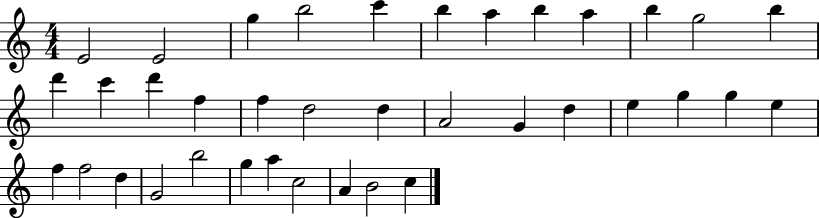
E4/h E4/h G5/q B5/h C6/q B5/q A5/q B5/q A5/q B5/q G5/h B5/q D6/q C6/q D6/q F5/q F5/q D5/h D5/q A4/h G4/q D5/q E5/q G5/q G5/q E5/q F5/q F5/h D5/q G4/h B5/h G5/q A5/q C5/h A4/q B4/h C5/q